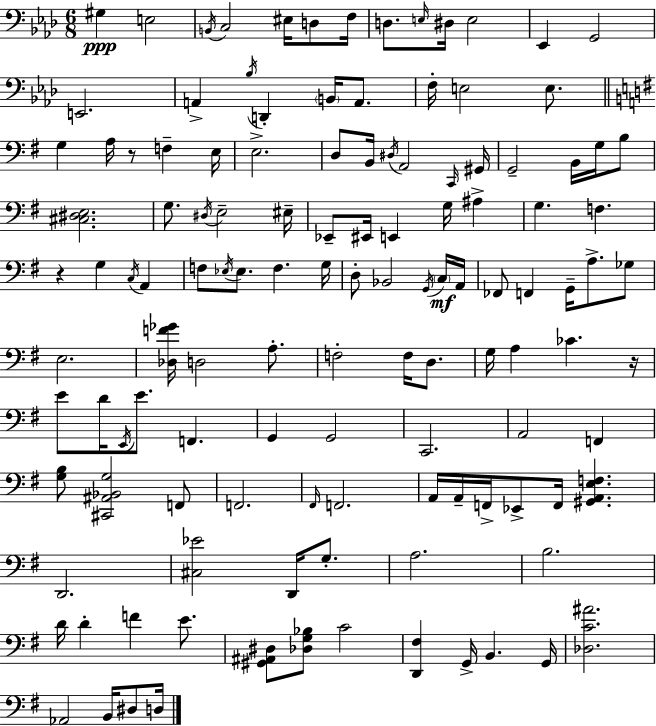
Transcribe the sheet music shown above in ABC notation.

X:1
T:
M:6/8
L:1/8
K:Ab clef=bass
!ppp!^G,2 =E,4 | {/=B,,/2} C,4 ^E,/2 =D, F,/2 | =D,3/2 {=E,/2} ^D,/2 =E,4 | E,,2 G,,4 |
=E,,6 | !accent!=A,,2 {/B,/2} .=D,,2 =B,,/2 =A,,3/2 | .F,/2 =E,4 =E,3/2 ||
K:Em clef=bass
G,2 A,/2 z !tenuto!=F,2 E,/2 | !accent!E,6 | D, B,,/2 {/^D,/2} A,,4 {C,,/2} ^G,,/2 | !tenuto!G,,4 B,,/2 G,/2 B, |
[^C,^D,E,]6 | G,3/2 {/^D,/2} !tenuto!E,4 !tenuto!^E,/2 | !tenuto!_E,, ^E,,/2 =E,,2 G,/2 !accent!^A,2 | G,3 =F,3 |
z2 G,2 {/C,/2} A,,2 | =F, {/_E,/2} _E,3/2 =F,3 G,/2 | .D, _B,,4 {/G,,/2} !mf!C,/2 A,,/2 | _F,, =F,,2 !tenuto!G,,/2 !accent!A,3/2 _G, |
E,6 | [_D,=F_G]/2 =D,4 .A,3/2 | .=F,4 =F,/2 D,3/2 | G,/2 A,2 _C3 z/2 |
E D/2 {/E,,/2} E3/2 =F,,3 | G,,2 G,,4 | C,,6 | A,,4 =F,,2 |
[G,B,] [^C,,^A,,_B,,G,]4 =F,, | =F,,6 | {F,,/2} =F,,6 | A,,/2 !tenuto!A,,/2 !accent!=F,,/2 !accent!_E,, =F,,/2 [^G,,A,,=E,=F,]3 |
D,,6 | [^C,_E]4 D,,/2 .G,3/2 | A,6 | B,6 |
D/2 .D2 =F2 E3/2 | [^G,,^A,,^D,] [_D,=G,_B,] C4 | [D,,F,]2 !accent!G,,/2 B,,3 G,,/2 | [_D,C^A]6 |
_A,,4 B,,/2 ^D, =D,/2 |]